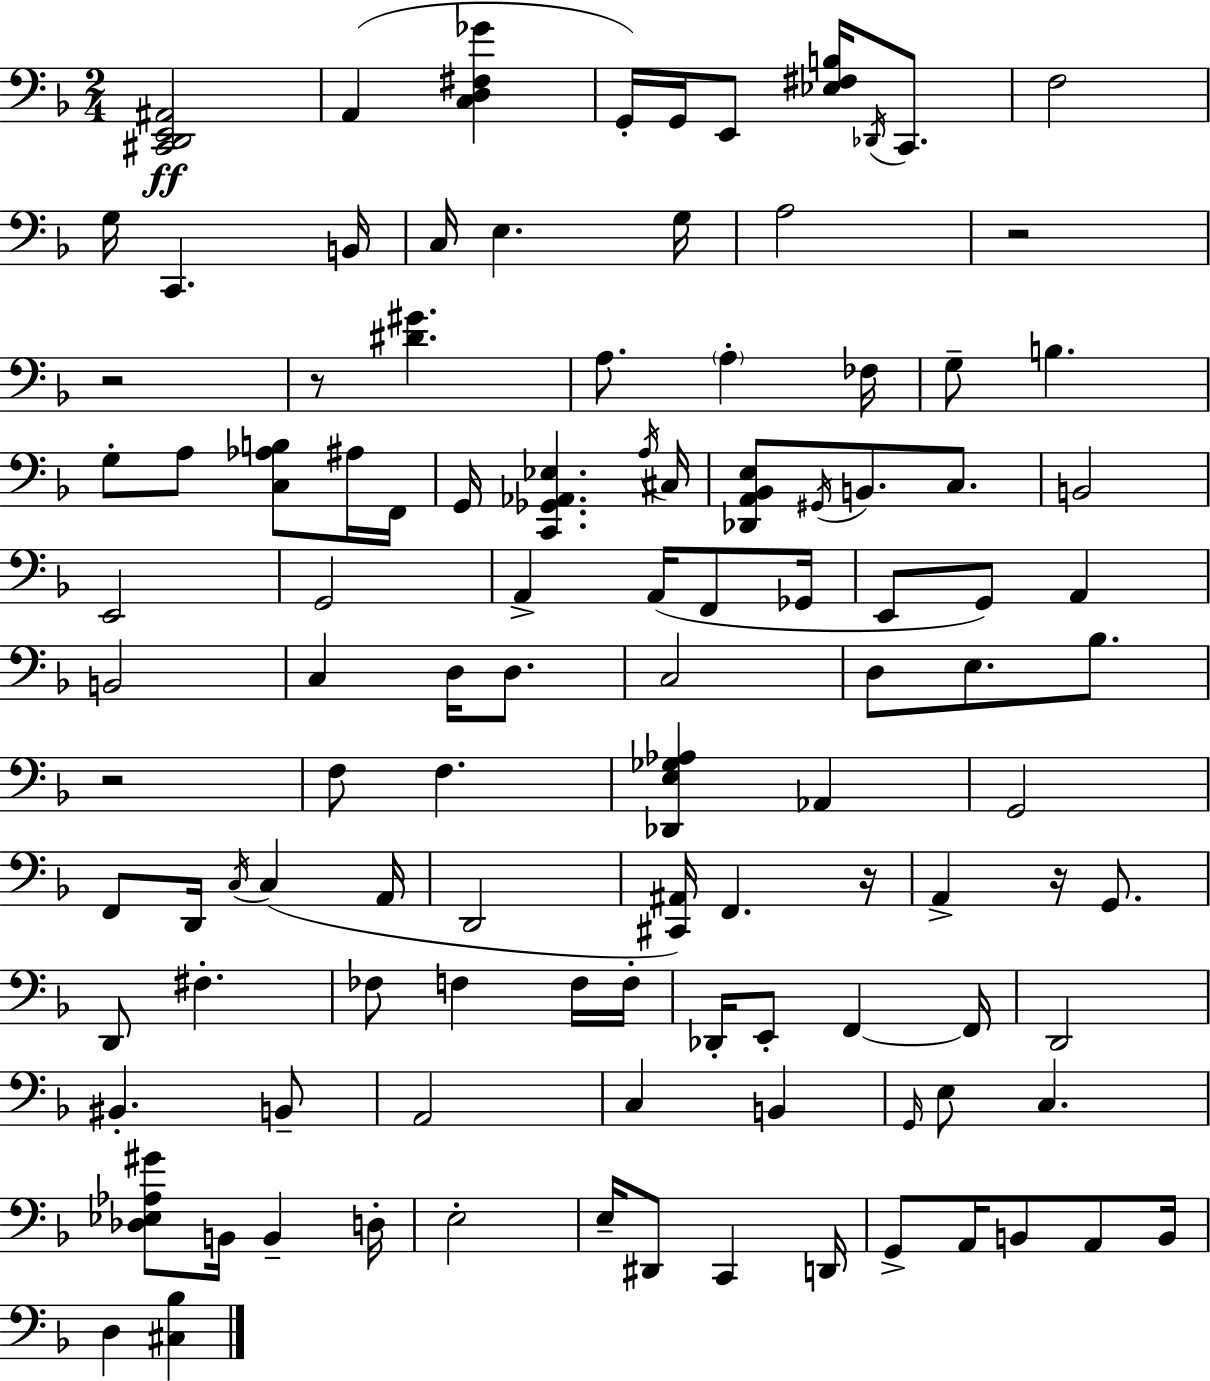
{
  \clef bass
  \numericTimeSignature
  \time 2/4
  \key d \minor
  <cis, d, e, ais,>2\ff | a,4( <c d fis ges'>4 | g,16-.) g,16 e,8 <ees fis b>16 \acciaccatura { des,16 } c,8. | f2 | \break g16 c,4. b,16 | c16 e4. g16 | a2 | r2 | \break r2 | r8 <dis' gis'>4. | a8. \parenthesize a4-. fes16 | g8-- b4. | \break g8-. a8 <c aes b>8 ais16 f,16 | g,16 <c, ges, aes, ees>4. \acciaccatura { a16 } cis16 | <des, a, bes, e>8 \acciaccatura { gis,16 } b,8. c8. | b,2 | \break e,2 | g,2 | a,4-> a,16( f,8 ges,16 | e,8 g,8) a,4 | \break b,2 | c4 d16 d8. | c2 | d8 e8. bes8. | \break r2 | f8 f4. | <des, e ges aes>4 aes,4 | g,2 | \break f,8 d,16 \acciaccatura { c16 }( c4 a,16 | d,2 | <cis, ais,>16) f,4. r16 | a,4-> r16 g,8. | \break d,8 fis4.-. | fes8 f4 f16 f16-. | des,16-. e,8-. f,4~ f,16 | d,2 | \break bis,4.-. b,8-- | a,2 | c4 b,4 | \grace { g,16 } e8 c4. | \break <des ees aes gis'>8 b,16 b,4-- d16-. | e2-. | e16-- dis,8 c,4 d,16 | g,8-> a,16 b,8 a,8 b,16 | \break d4 <cis bes>4 | \bar "|."
}